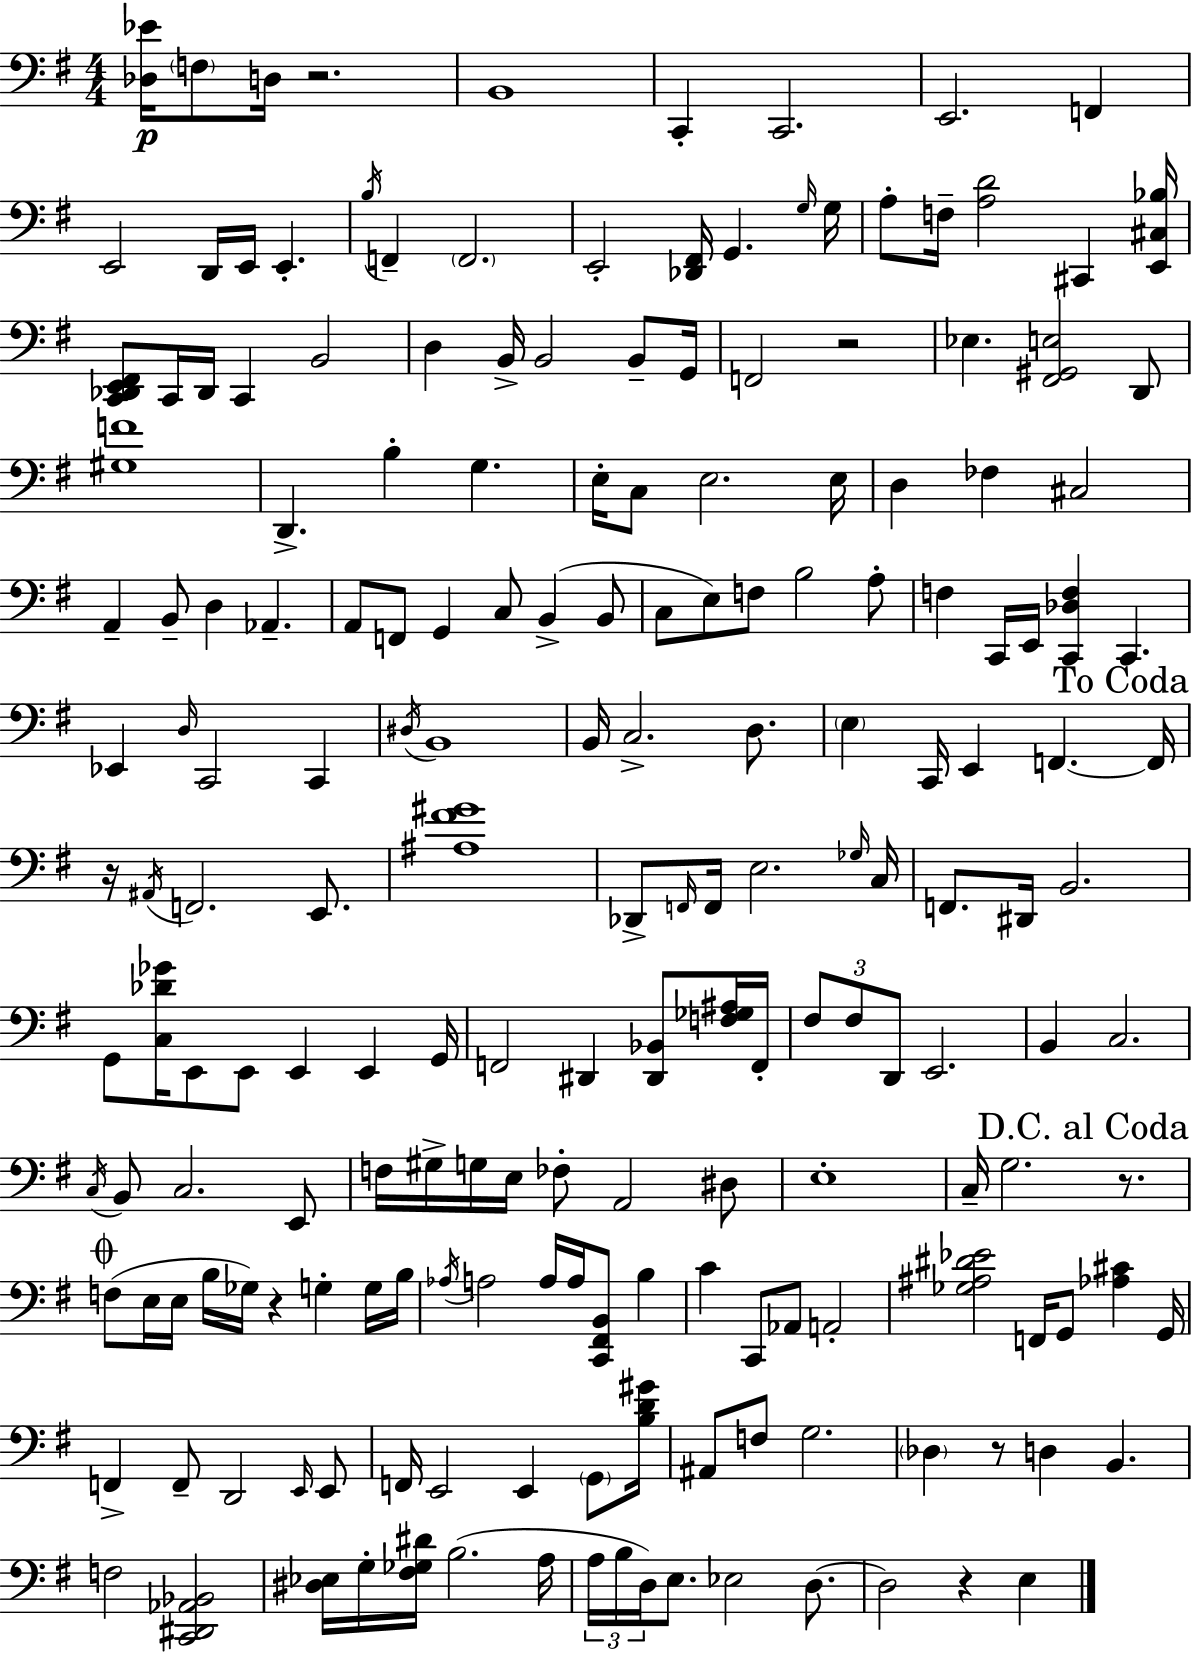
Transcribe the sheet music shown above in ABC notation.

X:1
T:
M:4/4
L:1/8
K:G clef=bass
!p![_D,_E]/2 =F, =D,/2 z6 | B,,8 | .C,,2 C,,6 | E,,6 =F,,2 |
E,,4 D,,/2 E,,/2 .E,,3 | {/B,/2} !tenuto!=F,,2 =F,,6 | .E,,4 [_D,,F,,]/2 G,,3 {G,/2} G,/2 | .A, !tenuto!=F,/2 [A,D]4 ^C,,2 [E,,^C,_B,]/2 |
[C,,_D,,E,,F,,] C,,/2 _D,,/2 C,,2 B,,4 | D,2 !accent!B,,/2 B,,4 !tenuto!B,, G,,/2 | =F,,4 z4 | _E,3 [F,,^G,,=E,]4 D,, |
[^G,=F]8 | !accent!D,,3 .B,2 G,3 | .E,/2 C, E,6 E,/2 | D,2 _F,2 ^C,4 |
!tenuto!A,,2 !tenuto!B,, D,2 !tenuto!_A,,3 | A,, =F,, G,,2 C, (!accent!B,,2 B,, | C, E,) =F, B,4 .A, | =F,2 C,,/2 E,,/2 [C,,_D,=F,]2 C,,3 |
_E,,2 {D,/2} C,,4 C,,2 | {/^D,/2} B,,8 | B,,/2 !accent!C,6 D,3/2 | E,2 C,,/2 E,,2 =F,,3- =F,,/2 "^To Coda"|
z/2 {/^A,,/2} =F,,6 E,,3/2 | [^A,F^G]8 | !accent!_D,, {=F,,/2} =F,,/2 E,6 {_G,/2} C,/2 | =F,,3/2 ^D,,/2 B,,6 |
G,, [C,_D_G]/2 E,, E,, E,,2 E,,2 =G,,/2 | =F,,4 ^D,,2 [^D,,_B,,] [=F,_G,^A,]/2 .=F,,/2 | (3F, F, D,, E,,6 | B,,2 C,6 |
{/C,/2} B,, C,6 E,, | =F,/2 !accent!^G,/2 =G,/2 E,/2 ._F, A,,4 ^D, | .E,8 | !tenuto!C,/2 G,6 z3/2 "^D.C. al Coda"|
(!coda!=F, E,/2 E,/2 B,/2 _G,/2) z2 .=G,2 =G,/2 B,/2 | {/_A,/2} =A,4 =A,/2 =A,/2 [C,,F,,B,,] B,2 | C2 C,, _A,, .=A,,4 | [_G,^A,^D_E]4 =F,,/2 =G,, [_A,^C]2 =G,,/2 |
!accent!=F,,2 !tenuto!=F,, D,,4 {E,,/2} E,, | =F,,/2 E,,4 E,,2 G,, [B,D^G]/2 | ^A,, =F, G,6 | _D,2 z =D,2 B,,3 |
=F,4 [C,,^D,,_A,,_B,,]4 | [^D,_E,]/2 .G,/2 [F,_G,^D]/2 (B,6 A,/2 | (3A,/2 B,/2 D,/2) E,3/2 _E,4 D,3/2- | D,4 z2 E,2 |]